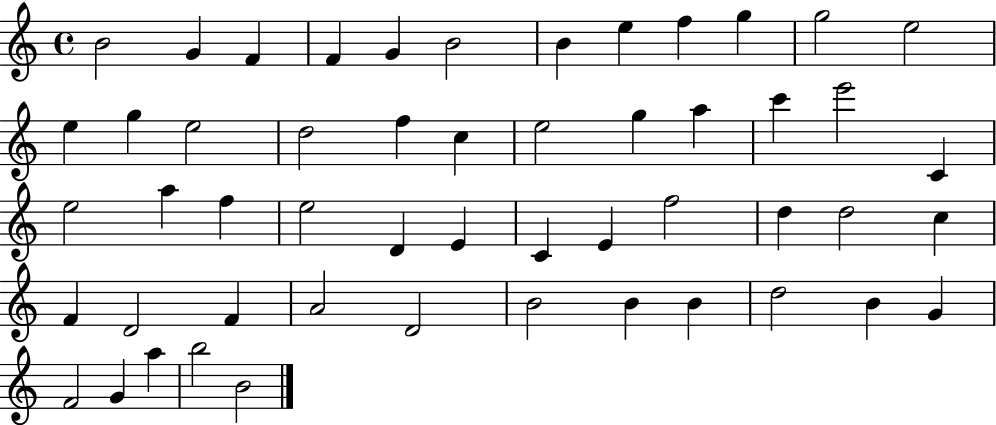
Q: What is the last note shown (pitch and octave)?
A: B4